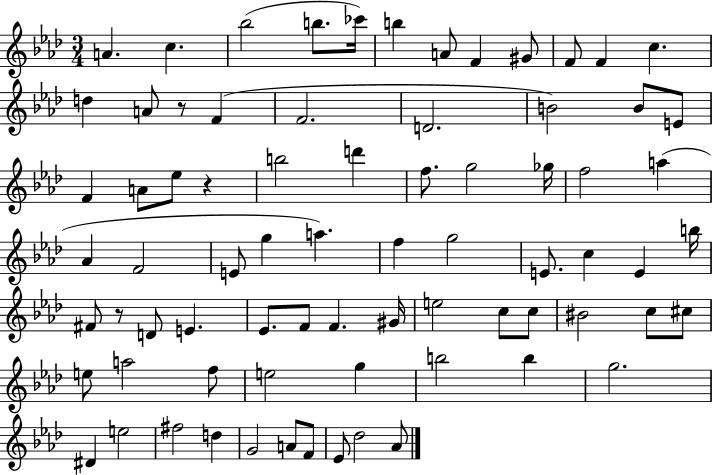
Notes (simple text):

A4/q. C5/q. Bb5/h B5/e. Cb6/s B5/q A4/e F4/q G#4/e F4/e F4/q C5/q. D5/q A4/e R/e F4/q F4/h. D4/h. B4/h B4/e E4/e F4/q A4/e Eb5/e R/q B5/h D6/q F5/e. G5/h Gb5/s F5/h A5/q Ab4/q F4/h E4/e G5/q A5/q. F5/q G5/h E4/e. C5/q E4/q B5/s F#4/e R/e D4/e E4/q. Eb4/e. F4/e F4/q. G#4/s E5/h C5/e C5/e B#4/h C5/e C#5/e E5/e A5/h F5/e E5/h G5/q B5/h B5/q G5/h. D#4/q E5/h F#5/h D5/q G4/h A4/e F4/e Eb4/e Db5/h Ab4/e